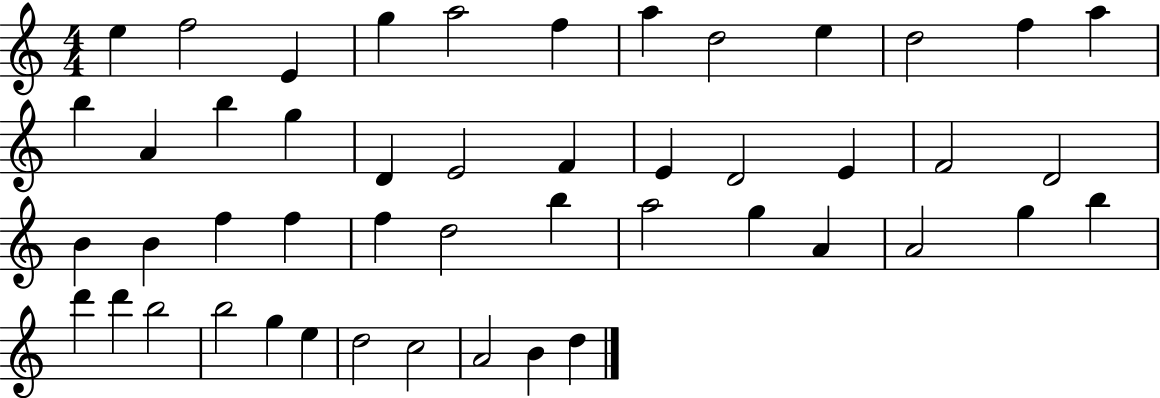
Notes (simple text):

E5/q F5/h E4/q G5/q A5/h F5/q A5/q D5/h E5/q D5/h F5/q A5/q B5/q A4/q B5/q G5/q D4/q E4/h F4/q E4/q D4/h E4/q F4/h D4/h B4/q B4/q F5/q F5/q F5/q D5/h B5/q A5/h G5/q A4/q A4/h G5/q B5/q D6/q D6/q B5/h B5/h G5/q E5/q D5/h C5/h A4/h B4/q D5/q